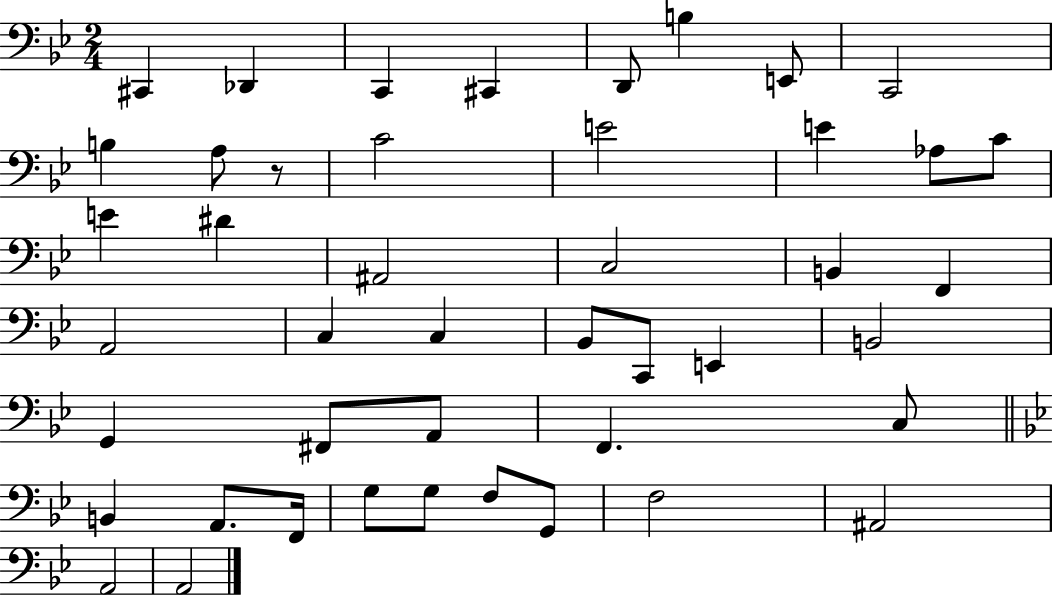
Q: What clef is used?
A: bass